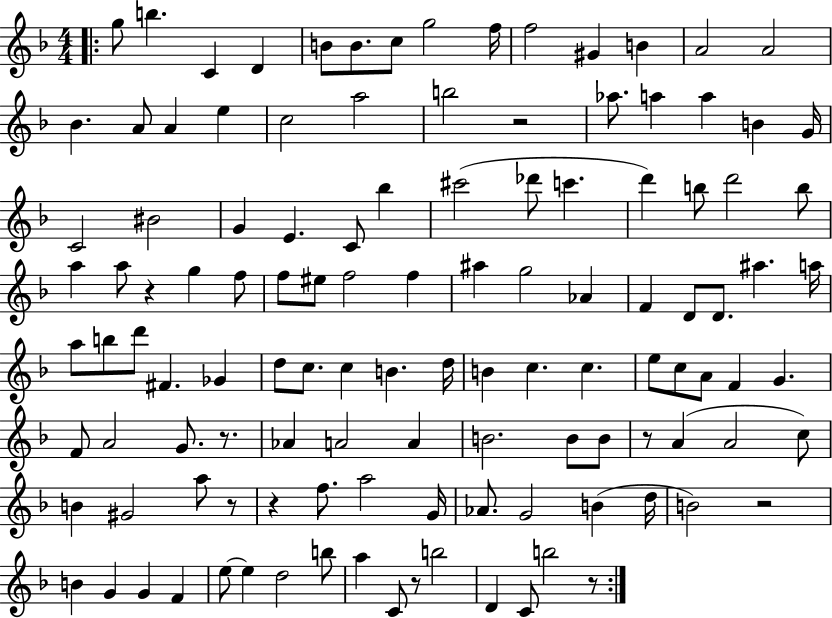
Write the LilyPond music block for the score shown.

{
  \clef treble
  \numericTimeSignature
  \time 4/4
  \key f \major
  \repeat volta 2 { \bar ".|:" g''8 b''4. c'4 d'4 | b'8 b'8. c''8 g''2 f''16 | f''2 gis'4 b'4 | a'2 a'2 | \break bes'4. a'8 a'4 e''4 | c''2 a''2 | b''2 r2 | aes''8. a''4 a''4 b'4 g'16 | \break c'2 bis'2 | g'4 e'4. c'8 bes''4 | cis'''2( des'''8 c'''4. | d'''4) b''8 d'''2 b''8 | \break a''4 a''8 r4 g''4 f''8 | f''8 eis''8 f''2 f''4 | ais''4 g''2 aes'4 | f'4 d'8 d'8. ais''4. a''16 | \break a''8 b''8 d'''8 fis'4. ges'4 | d''8 c''8. c''4 b'4. d''16 | b'4 c''4. c''4. | e''8 c''8 a'8 f'4 g'4. | \break f'8 a'2 g'8. r8. | aes'4 a'2 a'4 | b'2. b'8 b'8 | r8 a'4( a'2 c''8) | \break b'4 gis'2 a''8 r8 | r4 f''8. a''2 g'16 | aes'8. g'2 b'4( d''16 | b'2) r2 | \break b'4 g'4 g'4 f'4 | e''8~ e''4 d''2 b''8 | a''4 c'8 r8 b''2 | d'4 c'8 b''2 r8 | \break }
}